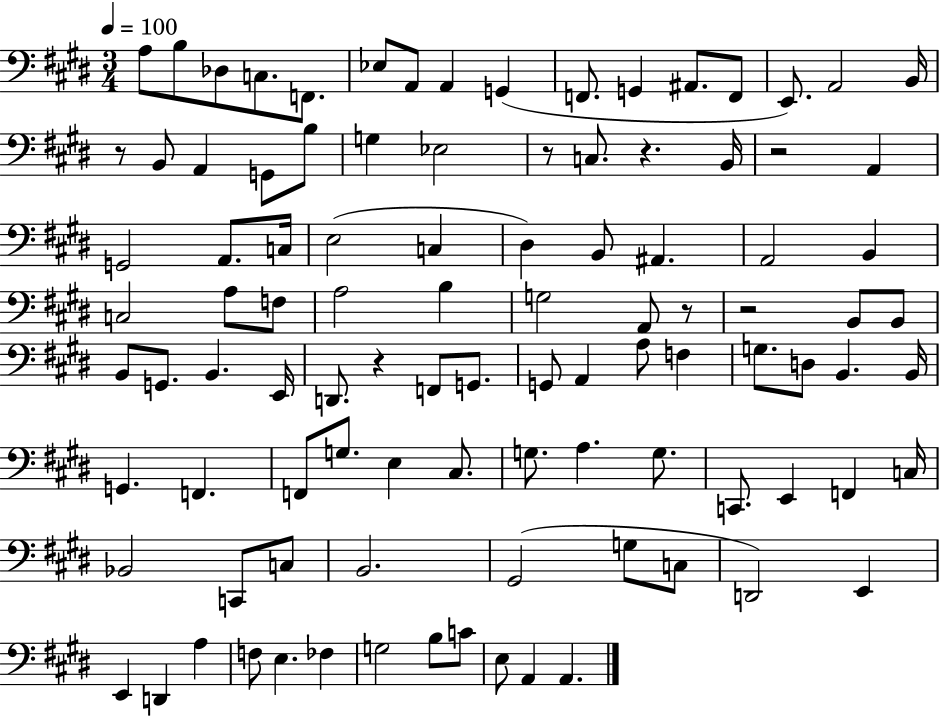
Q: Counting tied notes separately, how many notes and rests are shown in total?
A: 100